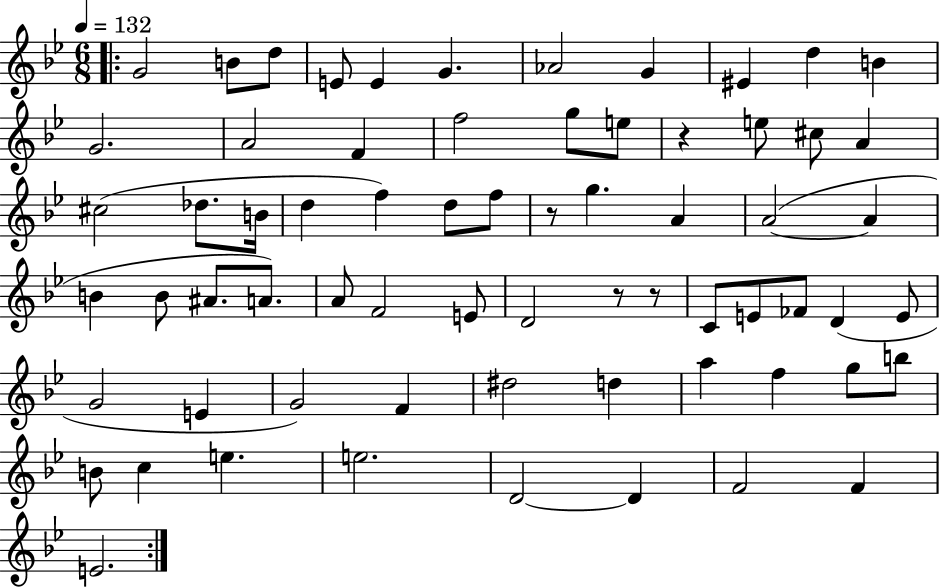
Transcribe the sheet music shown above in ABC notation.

X:1
T:
M:6/8
L:1/8
Q:1/4=132
K:Bb
|: G4 =B d | =E =E2 G3 | _A4 G2 | ^E2 d2 =B2 |
G6 | A4 F2 | f4 g =e | z2 =e ^c A2 |
(^c4 _d3/2 =B/2 | d2 f2) d f | z g3 A2 | (A4- A2 |
=B2 =B ^A3/2 =A3/2) | A F4 =E | D4 z z | C =E _F (D2 =E |
G4 =E2 | G4) F2 | ^d4 =d2 | a2 f2 g =b |
=B c2 =e3 | =e6 | D4- D2 | F4 F2 |
=E6 :|